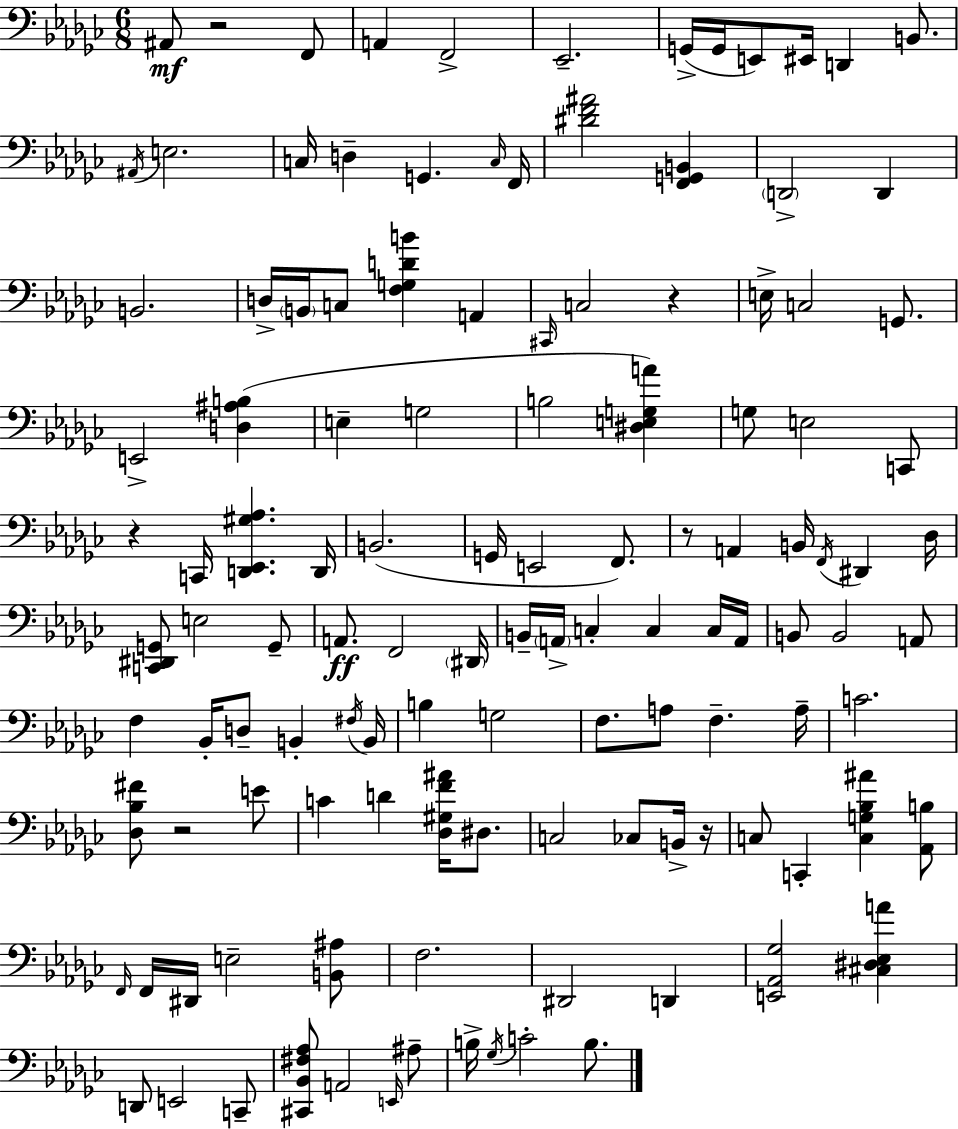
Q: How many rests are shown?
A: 6